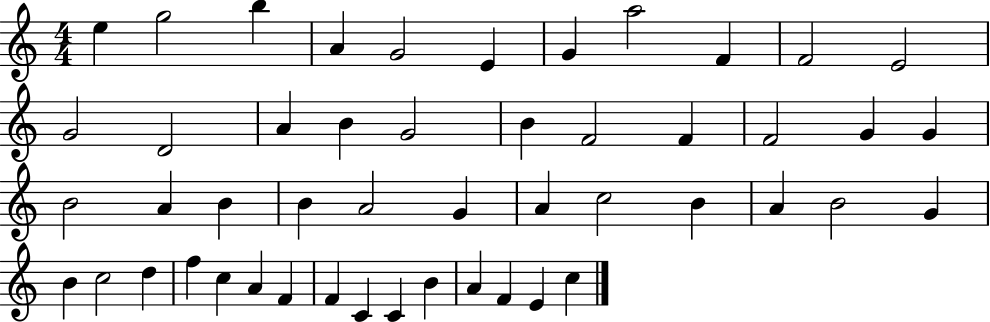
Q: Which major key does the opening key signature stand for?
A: C major